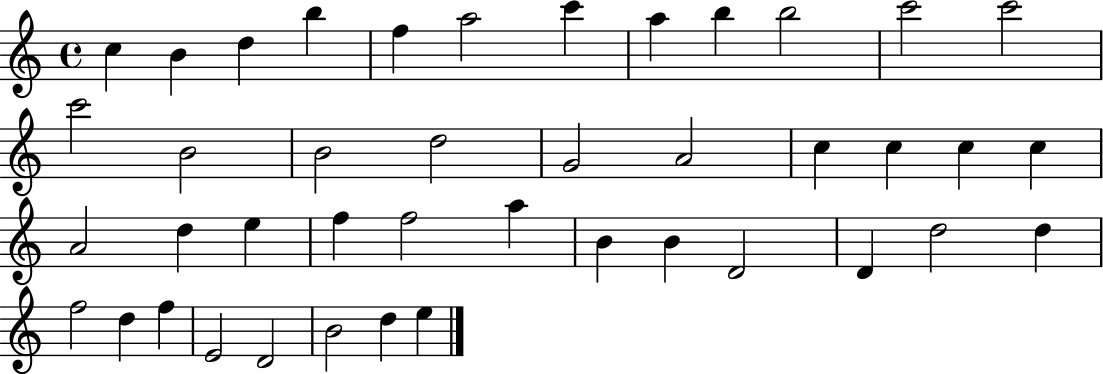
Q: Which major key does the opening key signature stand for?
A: C major